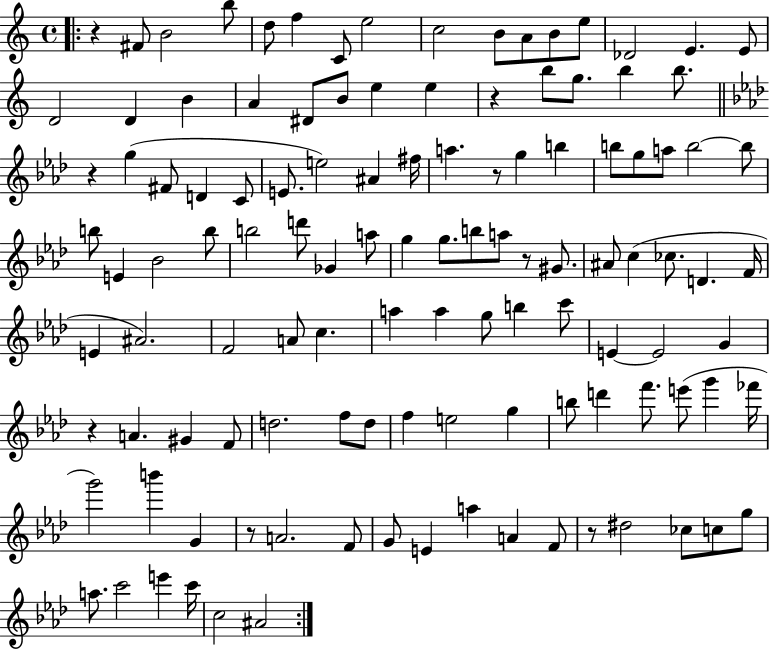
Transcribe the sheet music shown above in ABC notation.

X:1
T:
M:C
L:1/8
K:C
|: z2 ^F B4 b | d f2 C e4 | c4 B A B e | _D4 E3 E |
D4 D2 B2 | A2 ^D B e2 e2 | z2 b g3/2 b2 b3/2 ||
K:Fm
z2 (g2 ^F =D2 C | =E3/2 =e4) ^A2 ^f/2 | =a3 z g2 =b2 | =b g =a =b4- =b |
=b =E2 _B4 =b | =b4 =d' _G2 =a | g2 g3/2 =b =a z ^G3/2 | ^A (c2 _c3/2 =D3 F/2 |
=E2 ^A6) | F4 =A c3 | =a2 =a2 g =b2 c' | =E2- =E4 G2 |
z2 =A3 ^G2 F | =d6 f =d | f2 =e4 g2 | =b =d'2 f'3/2 (=e' g'2 _f'/2 |
g'4) =b'2 G2 | z =A6 F | G =E2 =a2 =A2 F | z ^d4 _c =c g |
=a3/2 c'4 =e'2 c'/2 | c4 ^A4 :|